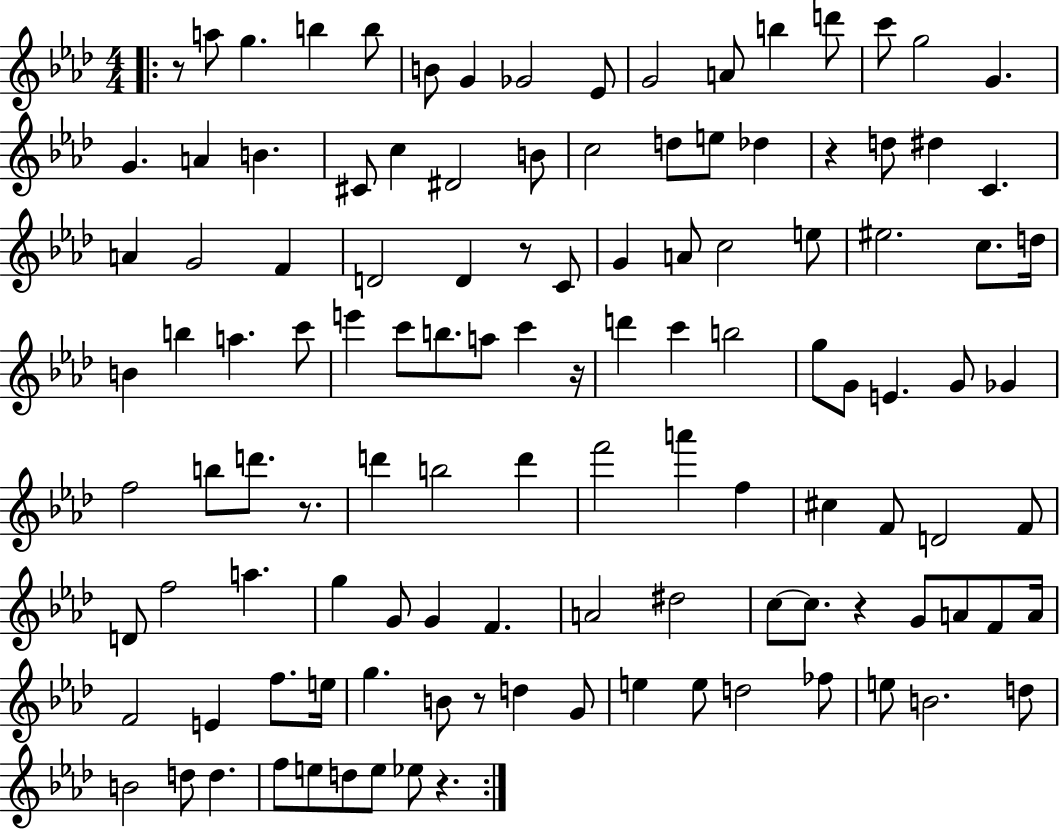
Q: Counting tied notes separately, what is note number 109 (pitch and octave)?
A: E5